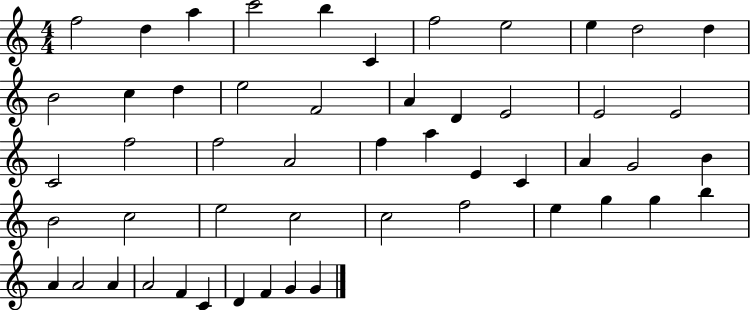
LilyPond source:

{
  \clef treble
  \numericTimeSignature
  \time 4/4
  \key c \major
  f''2 d''4 a''4 | c'''2 b''4 c'4 | f''2 e''2 | e''4 d''2 d''4 | \break b'2 c''4 d''4 | e''2 f'2 | a'4 d'4 e'2 | e'2 e'2 | \break c'2 f''2 | f''2 a'2 | f''4 a''4 e'4 c'4 | a'4 g'2 b'4 | \break b'2 c''2 | e''2 c''2 | c''2 f''2 | e''4 g''4 g''4 b''4 | \break a'4 a'2 a'4 | a'2 f'4 c'4 | d'4 f'4 g'4 g'4 | \bar "|."
}